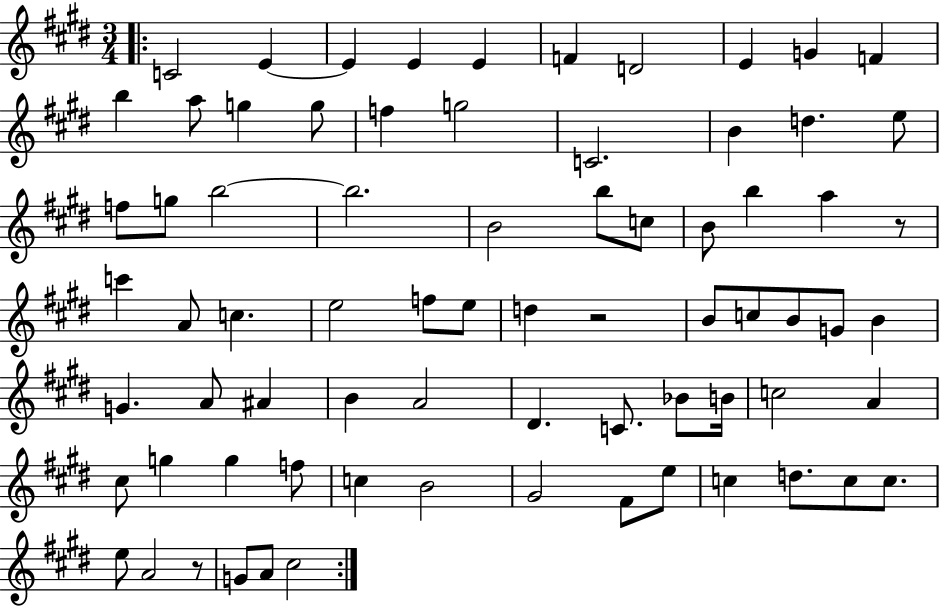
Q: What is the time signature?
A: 3/4